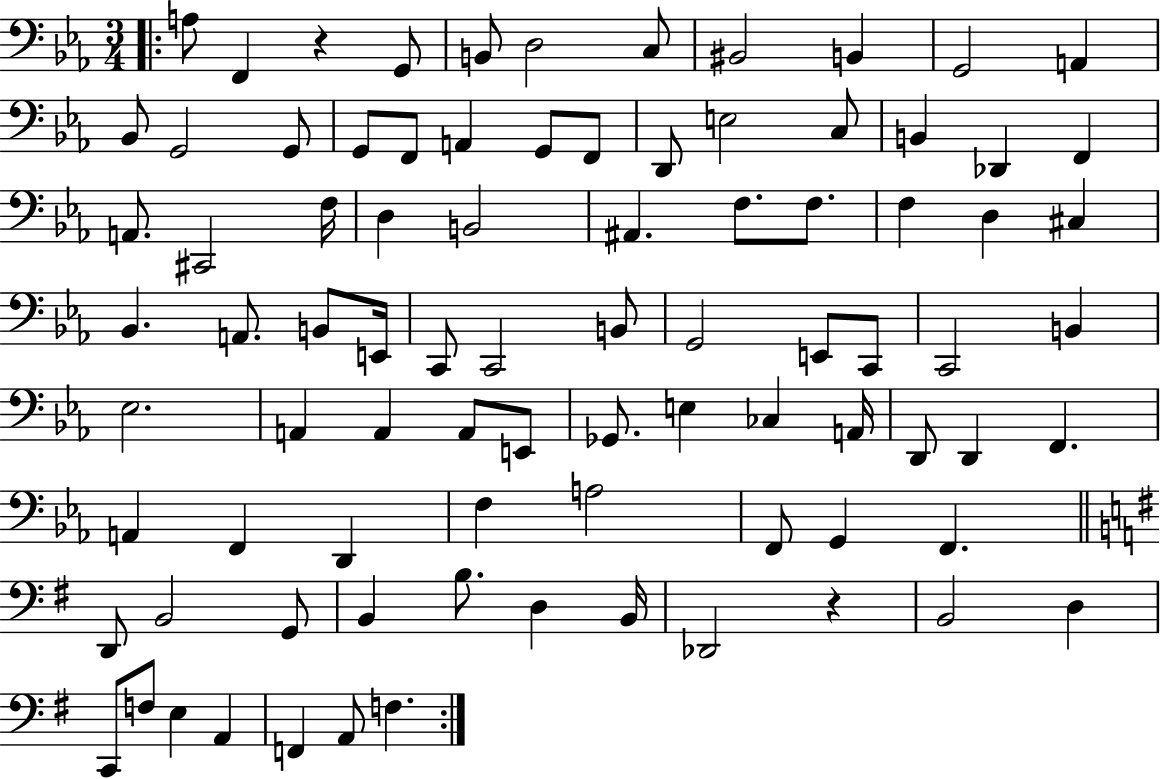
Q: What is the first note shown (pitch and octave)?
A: A3